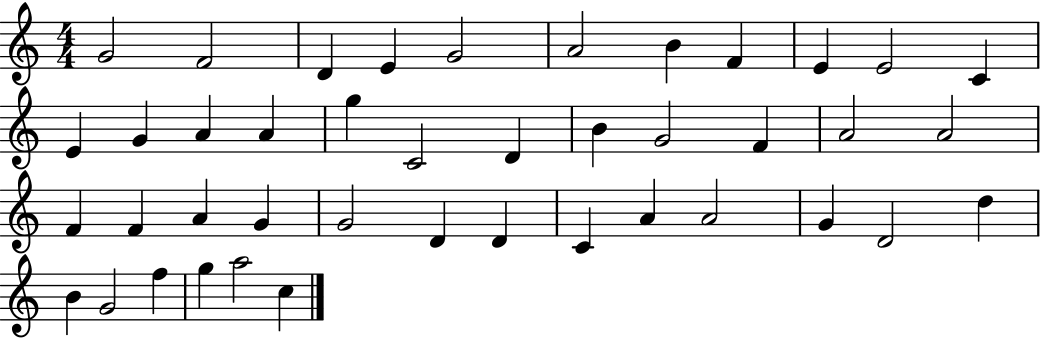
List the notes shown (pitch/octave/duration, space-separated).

G4/h F4/h D4/q E4/q G4/h A4/h B4/q F4/q E4/q E4/h C4/q E4/q G4/q A4/q A4/q G5/q C4/h D4/q B4/q G4/h F4/q A4/h A4/h F4/q F4/q A4/q G4/q G4/h D4/q D4/q C4/q A4/q A4/h G4/q D4/h D5/q B4/q G4/h F5/q G5/q A5/h C5/q